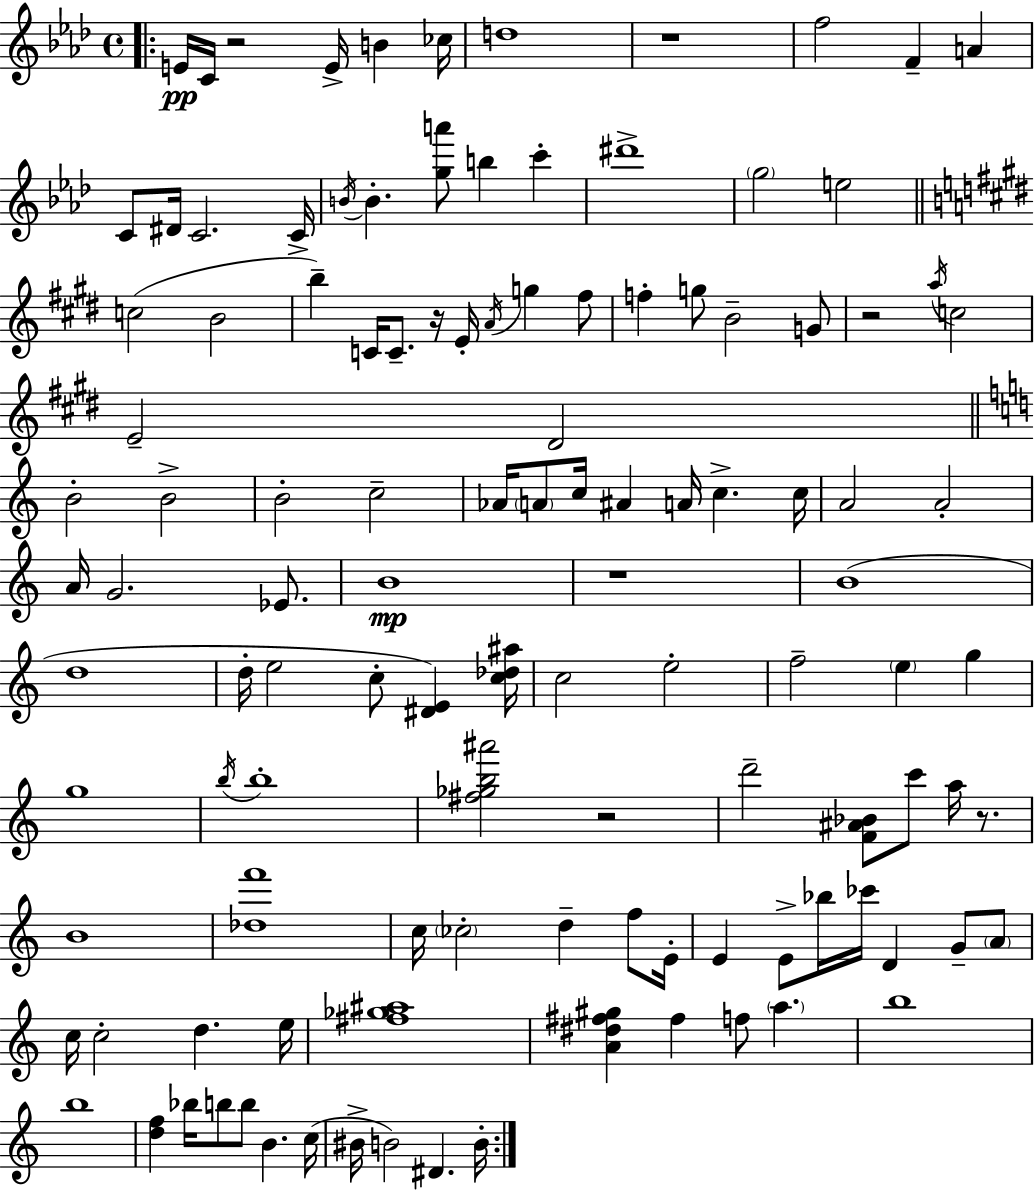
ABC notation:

X:1
T:
M:C
L:1/8
K:Ab
|: !pp!=E/2 C/2 z4 !accent!=E/2 =B2 _c/2 | =d8 | z8 | f4 !tenuto!F2 =A2 |
C ^D/2 C6 !accent!C/2 | {/=B/2} .=B3 [g=a'] =b2 .c'2 | !accent!^d'8 | g4 =e4 ||
K:E
(=c4 B4 | !tenuto!b2) =C/2 !tenuto!=C3/2 z/2 .E/2 {/A/2} =g2 f | .=f2 =g !tenuto!B4 =G | z4 {/a/2} =c4 |
!tenuto!E4 D4 ||
K:C
.B4 !accent!B4 | .B4 !tenuto!c4 | _A/2 =A c/2 ^A2 =A/2 !accent!c3 c/2 | A4 .A4 |
A/2 G6 _E3/2 | !mp!B8 | z8 | (B8 |
d8 | .d/2 e4 .c [^DE]2) [c_d^a]/2 | c4 .e4 | !tenuto!f4 e2 g2 |
g8 | {/b/2} .b8 | [^f_gb^a']4 z4 | !tenuto!d'4 [F^A_B] c' =a/2 z3/2 |
B8 | [_df']8 | c/2 ._c4 !tenuto!d2 f .E/2 | E2 !accent!E _b/2 _c'/2 D2 !tenuto!G A |
c/2 .c4 d3 e/2 | [^f_g^a]8 | [A^d^f^g]2 ^f2 =f a3 | b8 |
b8 | [df]2 _b/2 =b =b =B3 (c/2 | !accent!^B/2 =B4) ^D3 .=B/2 :|